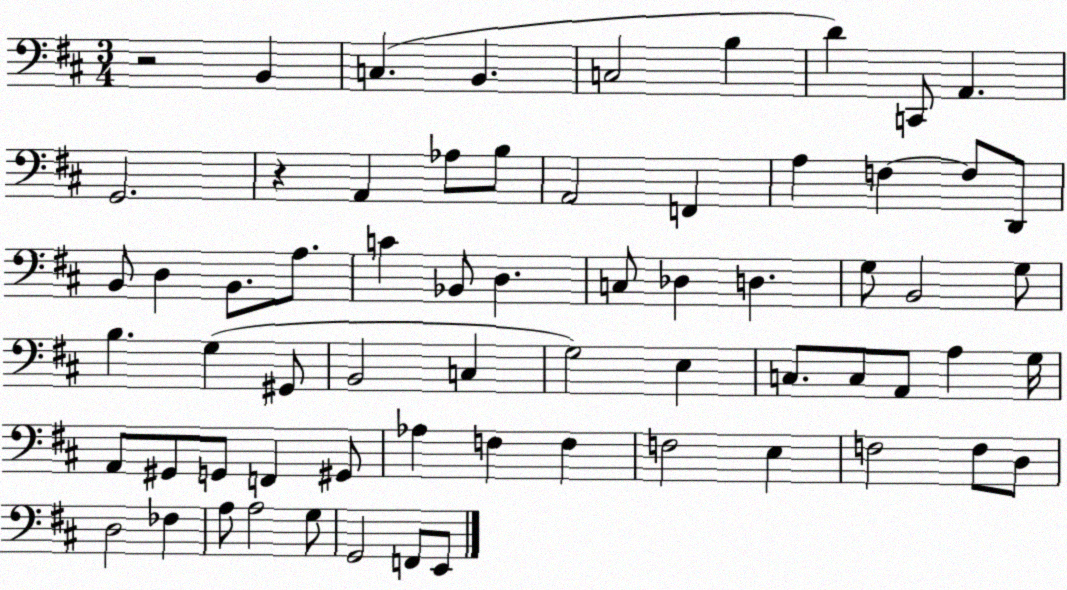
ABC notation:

X:1
T:
M:3/4
L:1/8
K:D clef=bass
z4 B,,2 | (=C,3 B,,3 | =C,4 B,2 | D2) =C,, A,,3 |
G,,6 | z2 A,,2 _A, B, | A,,4 =F,,2 | A,2 =F,2- =F, D,, |
B,, D,2 B,,3/2 A,3/2 | =C2 _B,, D,3 | =C, _D,2 =D,3 | G, B,,4 G, |
B,3 (G,2 ^G,, | B,,4 =C,2 | G,4) E,2 | =C,3/2 =C, A,, A,2 G,/2 |
A,, ^G,, =G,, =F,,2 ^G,, | _A,2 =F,2 =F,2 | =F,4 E,2 | =F,4 =F, D, |
D,4 _F,2 | A, A,4 G, | G,,4 =F,, E,, |]